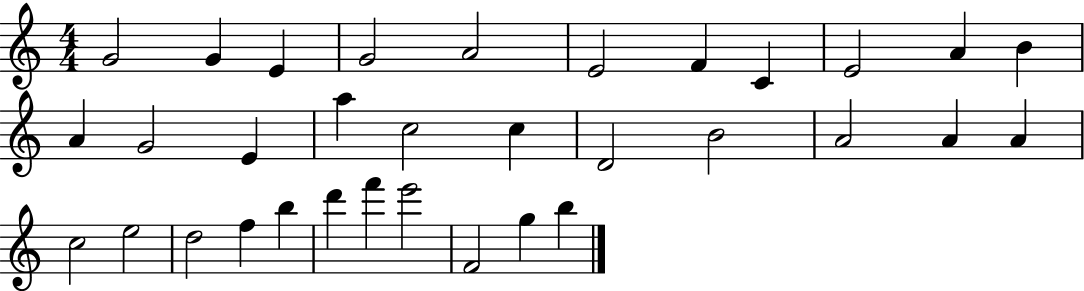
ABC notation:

X:1
T:
M:4/4
L:1/8
K:C
G4 G2 E2 | G4 A4 | E4 F2 C2 | E4 A2 B2 |
A2 G4 E2 | a2 c4 c2 | D4 B4 | A4 A2 A2 |
c4 e4 | d4 f2 b2 | d'2 f'2 e'4 | F4 g2 b2 |]